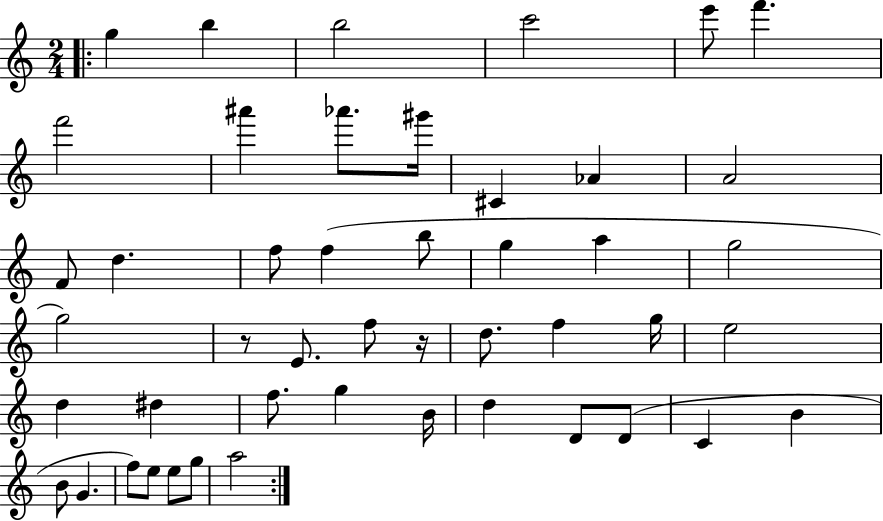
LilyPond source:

{
  \clef treble
  \numericTimeSignature
  \time 2/4
  \key c \major
  \repeat volta 2 { \bar ".|:" g''4 b''4 | b''2 | c'''2 | e'''8 f'''4. | \break f'''2 | ais'''4 aes'''8. gis'''16 | cis'4 aes'4 | a'2 | \break f'8 d''4. | f''8 f''4( b''8 | g''4 a''4 | g''2 | \break g''2) | r8 e'8. f''8 r16 | d''8. f''4 g''16 | e''2 | \break d''4 dis''4 | f''8. g''4 b'16 | d''4 d'8 d'8( | c'4 b'4 | \break b'8 g'4. | f''8) e''8 e''8 g''8 | a''2 | }
}